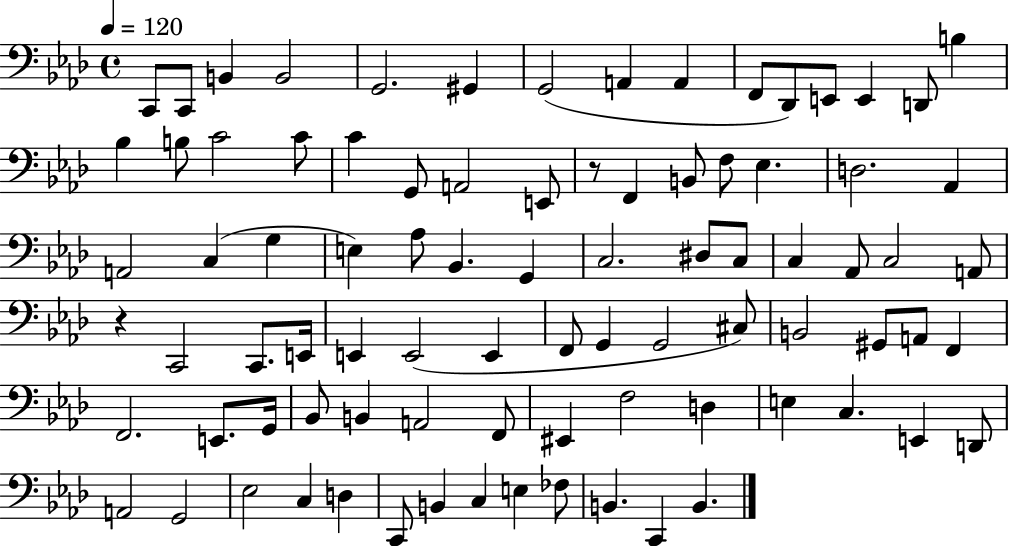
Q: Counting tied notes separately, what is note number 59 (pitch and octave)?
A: E2